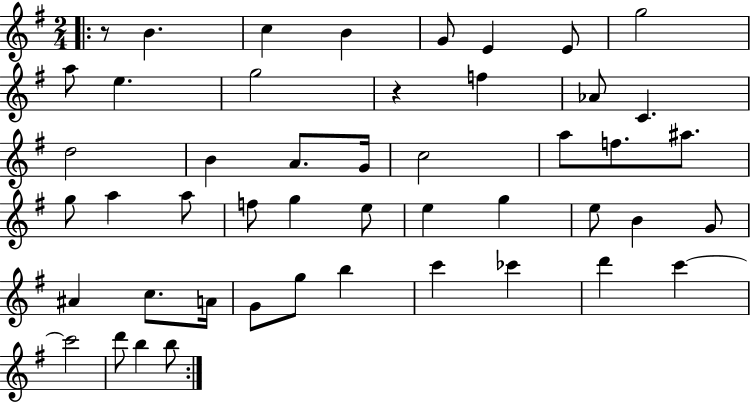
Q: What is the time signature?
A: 2/4